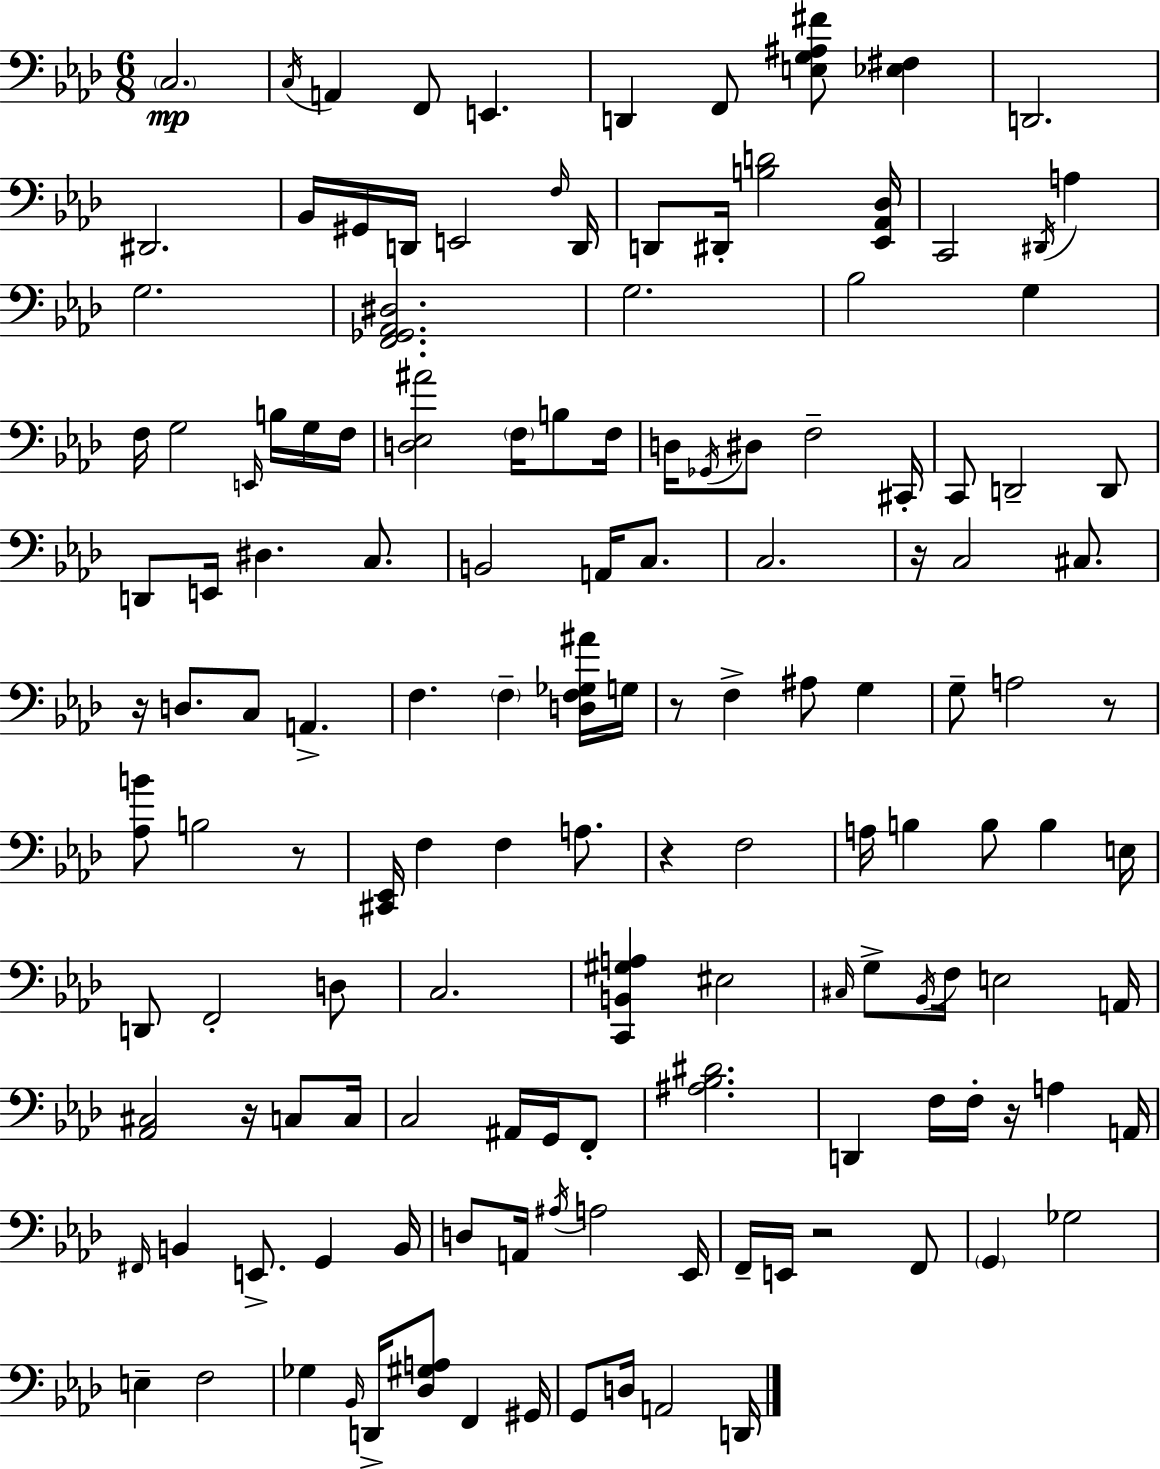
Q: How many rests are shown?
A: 9